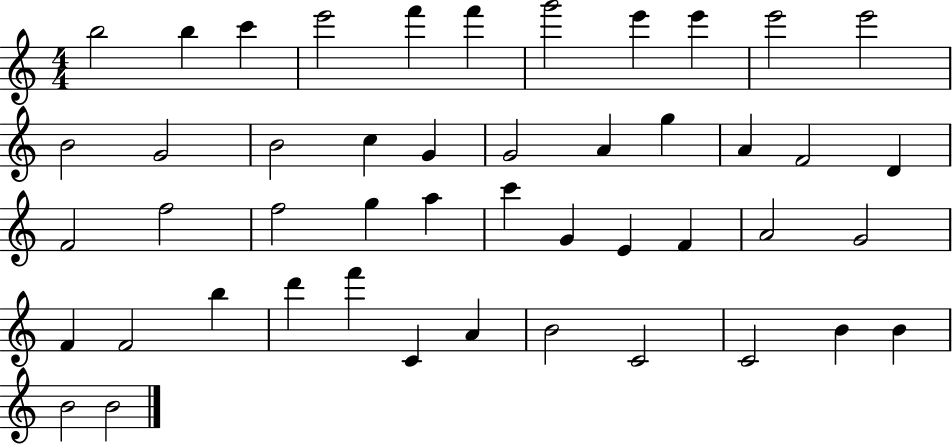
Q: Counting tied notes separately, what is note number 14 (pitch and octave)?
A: B4